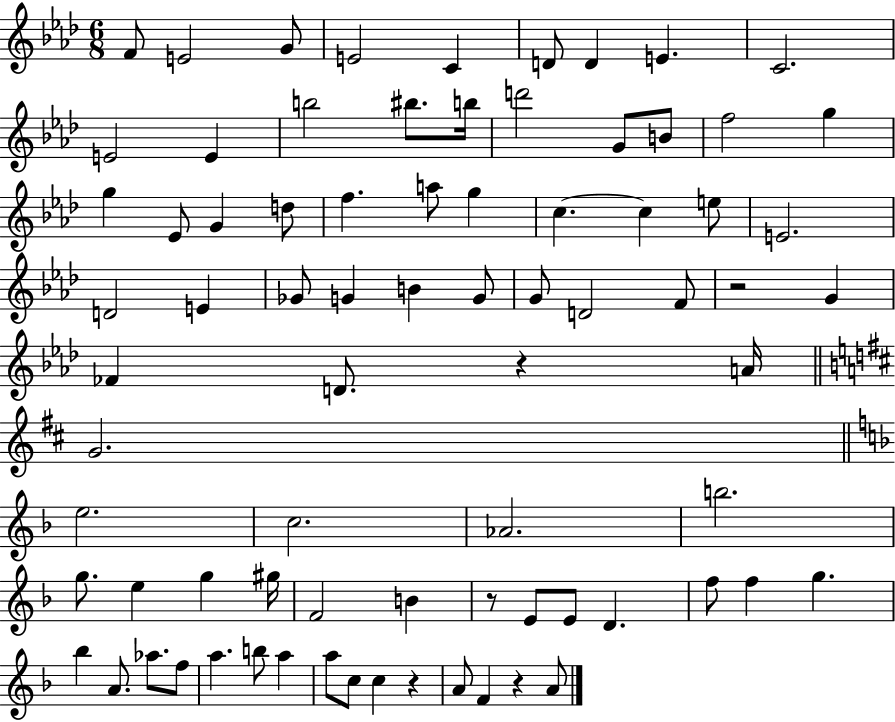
{
  \clef treble
  \numericTimeSignature
  \time 6/8
  \key aes \major
  f'8 e'2 g'8 | e'2 c'4 | d'8 d'4 e'4. | c'2. | \break e'2 e'4 | b''2 bis''8. b''16 | d'''2 g'8 b'8 | f''2 g''4 | \break g''4 ees'8 g'4 d''8 | f''4. a''8 g''4 | c''4.~ c''4 e''8 | e'2. | \break d'2 e'4 | ges'8 g'4 b'4 g'8 | g'8 d'2 f'8 | r2 g'4 | \break fes'4 d'8. r4 a'16 | \bar "||" \break \key d \major g'2. | \bar "||" \break \key f \major e''2. | c''2. | aes'2. | b''2. | \break g''8. e''4 g''4 gis''16 | f'2 b'4 | r8 e'8 e'8 d'4. | f''8 f''4 g''4. | \break bes''4 a'8. aes''8. f''8 | a''4. b''8 a''4 | a''8 c''8 c''4 r4 | a'8 f'4 r4 a'8 | \break \bar "|."
}